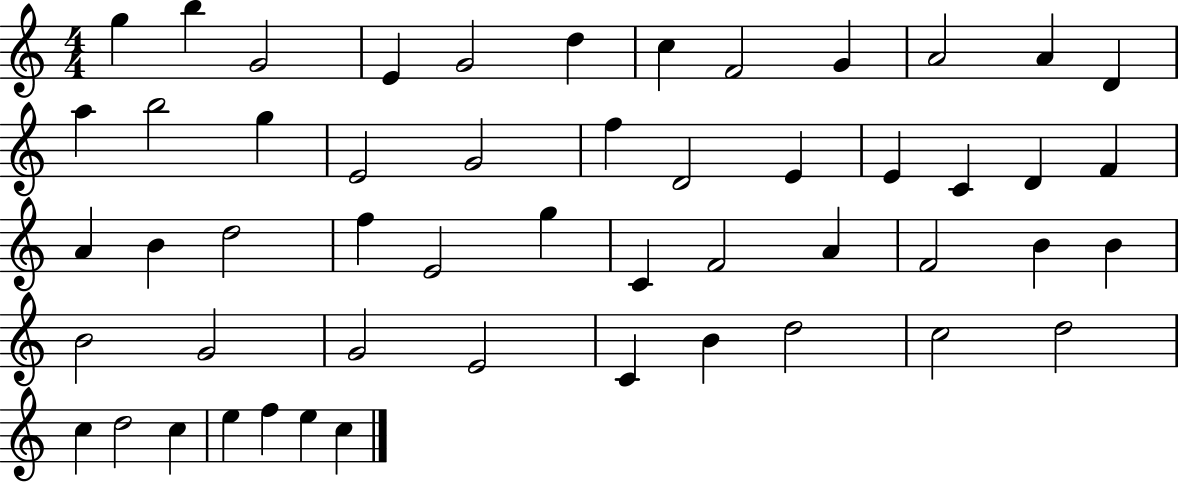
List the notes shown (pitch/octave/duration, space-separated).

G5/q B5/q G4/h E4/q G4/h D5/q C5/q F4/h G4/q A4/h A4/q D4/q A5/q B5/h G5/q E4/h G4/h F5/q D4/h E4/q E4/q C4/q D4/q F4/q A4/q B4/q D5/h F5/q E4/h G5/q C4/q F4/h A4/q F4/h B4/q B4/q B4/h G4/h G4/h E4/h C4/q B4/q D5/h C5/h D5/h C5/q D5/h C5/q E5/q F5/q E5/q C5/q